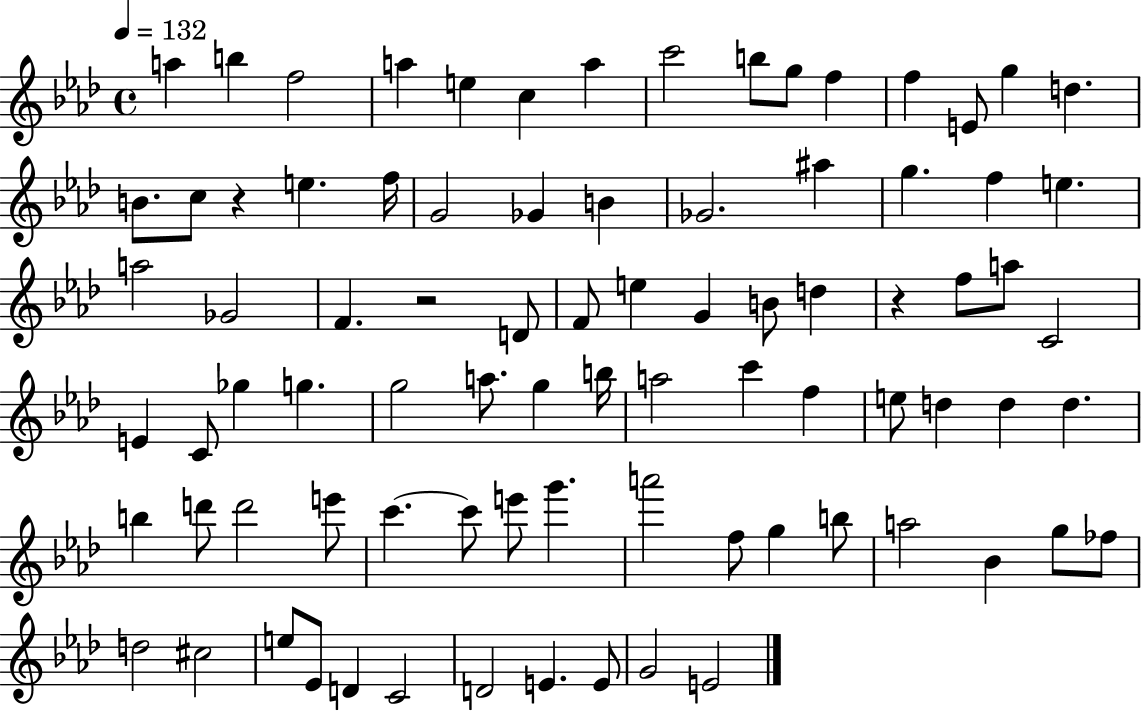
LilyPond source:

{
  \clef treble
  \time 4/4
  \defaultTimeSignature
  \key aes \major
  \tempo 4 = 132
  a''4 b''4 f''2 | a''4 e''4 c''4 a''4 | c'''2 b''8 g''8 f''4 | f''4 e'8 g''4 d''4. | \break b'8. c''8 r4 e''4. f''16 | g'2 ges'4 b'4 | ges'2. ais''4 | g''4. f''4 e''4. | \break a''2 ges'2 | f'4. r2 d'8 | f'8 e''4 g'4 b'8 d''4 | r4 f''8 a''8 c'2 | \break e'4 c'8 ges''4 g''4. | g''2 a''8. g''4 b''16 | a''2 c'''4 f''4 | e''8 d''4 d''4 d''4. | \break b''4 d'''8 d'''2 e'''8 | c'''4.~ c'''8 e'''8 g'''4. | a'''2 f''8 g''4 b''8 | a''2 bes'4 g''8 fes''8 | \break d''2 cis''2 | e''8 ees'8 d'4 c'2 | d'2 e'4. e'8 | g'2 e'2 | \break \bar "|."
}